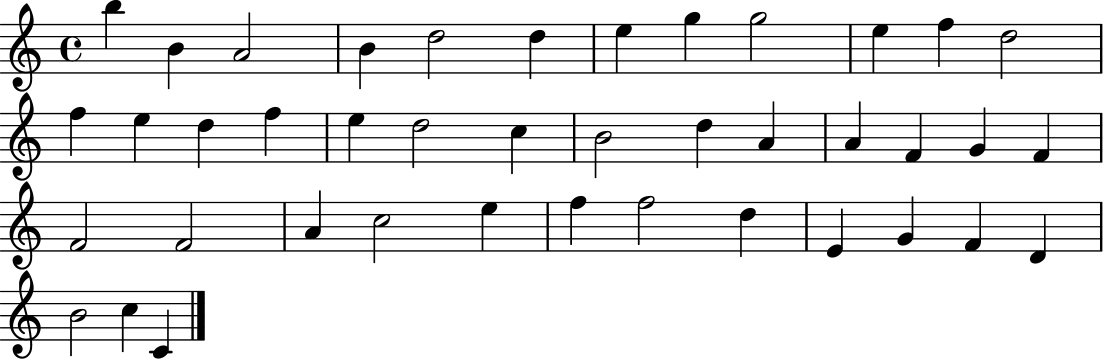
X:1
T:
M:C
L:1/8
K:C
b2 B2 A4 | B2 d4 d2 | e2 g2 g4 | e2 f2 d4 |
f2 e2 d2 f2 | e2 d4 c2 | B4 d2 A2 | A2 F2 G2 F2 |
F4 F4 | A2 c4 e2 | f2 f4 d2 | E2 G2 F2 D2 |
B4 c2 C2 |]